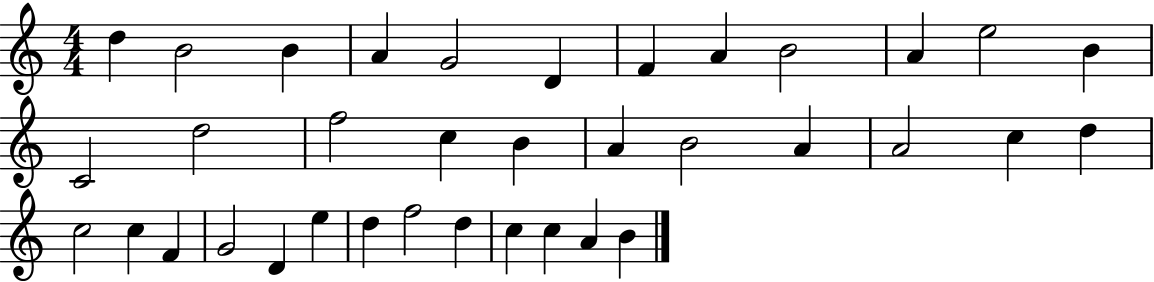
{
  \clef treble
  \numericTimeSignature
  \time 4/4
  \key c \major
  d''4 b'2 b'4 | a'4 g'2 d'4 | f'4 a'4 b'2 | a'4 e''2 b'4 | \break c'2 d''2 | f''2 c''4 b'4 | a'4 b'2 a'4 | a'2 c''4 d''4 | \break c''2 c''4 f'4 | g'2 d'4 e''4 | d''4 f''2 d''4 | c''4 c''4 a'4 b'4 | \break \bar "|."
}